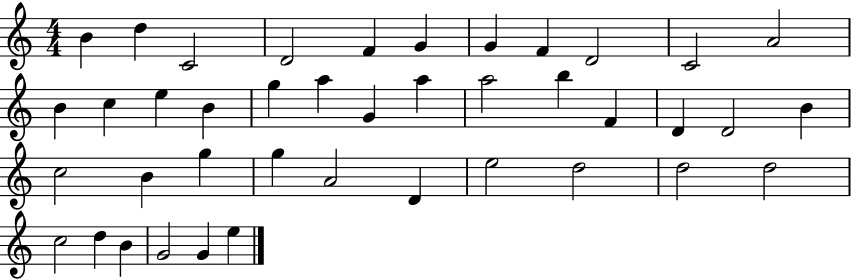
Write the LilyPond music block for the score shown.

{
  \clef treble
  \numericTimeSignature
  \time 4/4
  \key c \major
  b'4 d''4 c'2 | d'2 f'4 g'4 | g'4 f'4 d'2 | c'2 a'2 | \break b'4 c''4 e''4 b'4 | g''4 a''4 g'4 a''4 | a''2 b''4 f'4 | d'4 d'2 b'4 | \break c''2 b'4 g''4 | g''4 a'2 d'4 | e''2 d''2 | d''2 d''2 | \break c''2 d''4 b'4 | g'2 g'4 e''4 | \bar "|."
}